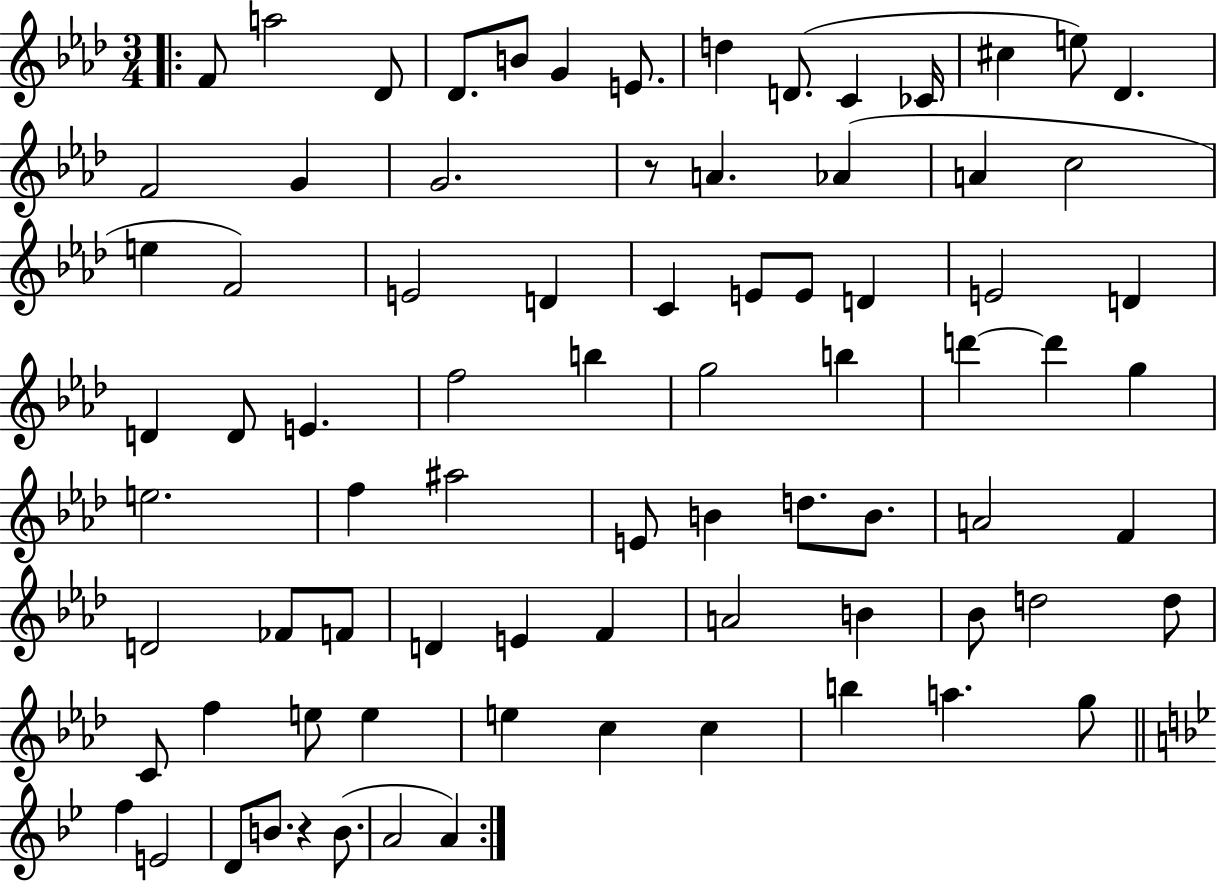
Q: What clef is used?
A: treble